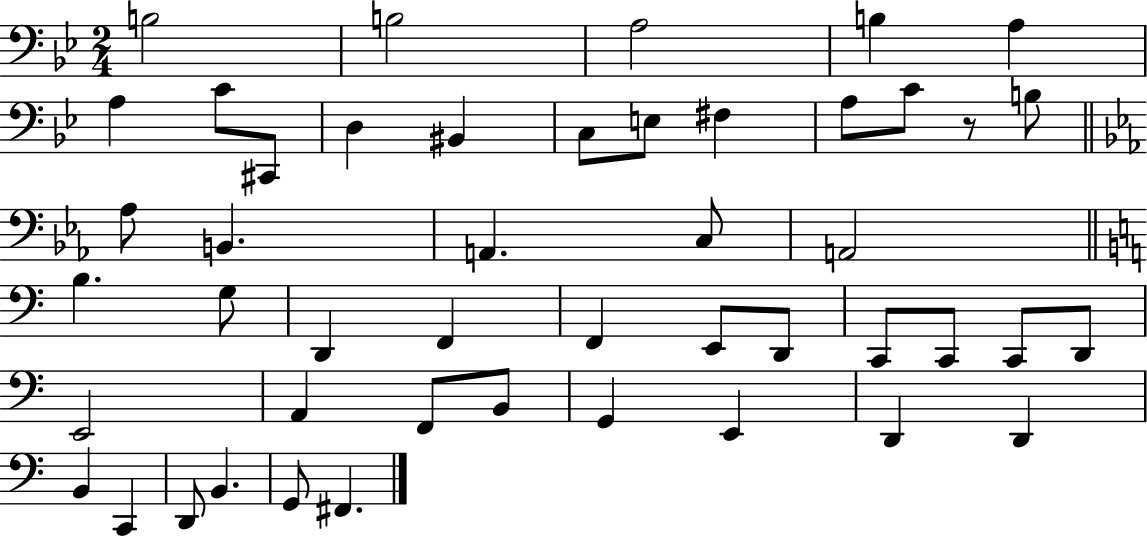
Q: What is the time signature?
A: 2/4